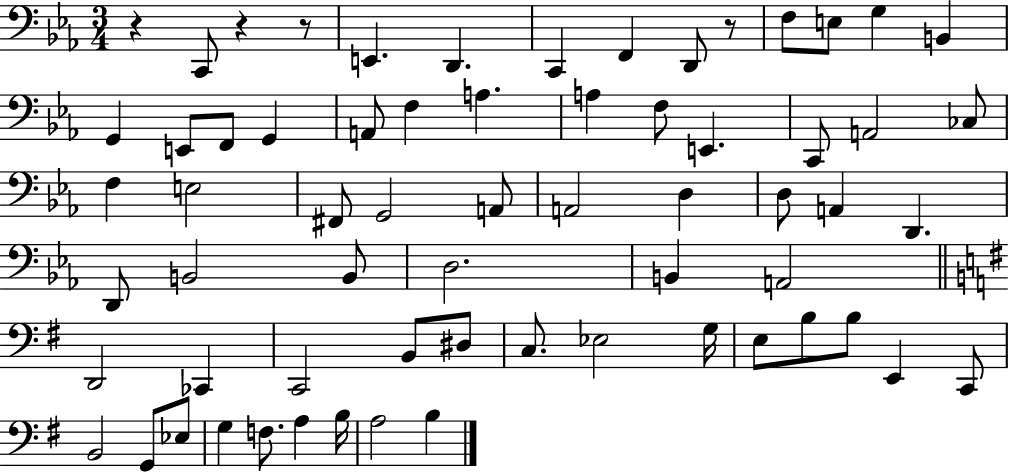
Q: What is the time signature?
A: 3/4